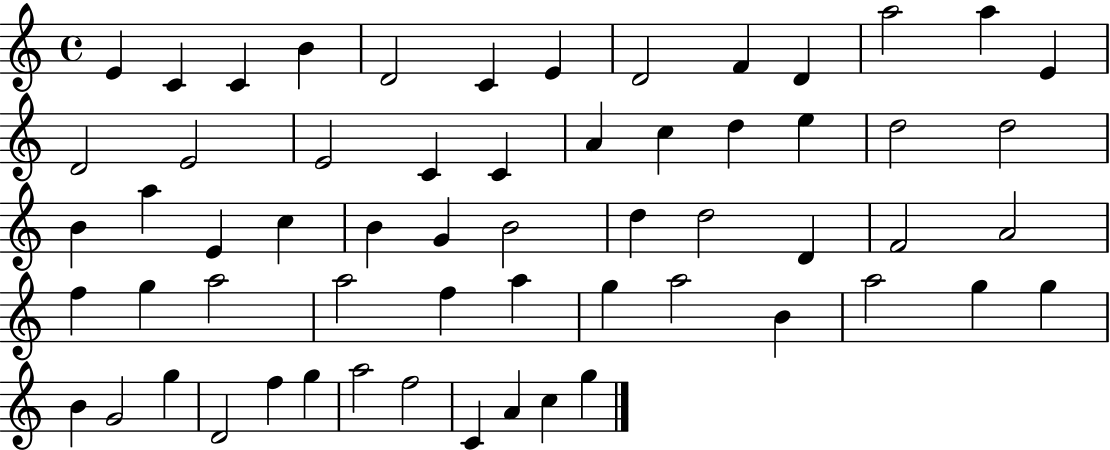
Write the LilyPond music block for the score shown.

{
  \clef treble
  \time 4/4
  \defaultTimeSignature
  \key c \major
  e'4 c'4 c'4 b'4 | d'2 c'4 e'4 | d'2 f'4 d'4 | a''2 a''4 e'4 | \break d'2 e'2 | e'2 c'4 c'4 | a'4 c''4 d''4 e''4 | d''2 d''2 | \break b'4 a''4 e'4 c''4 | b'4 g'4 b'2 | d''4 d''2 d'4 | f'2 a'2 | \break f''4 g''4 a''2 | a''2 f''4 a''4 | g''4 a''2 b'4 | a''2 g''4 g''4 | \break b'4 g'2 g''4 | d'2 f''4 g''4 | a''2 f''2 | c'4 a'4 c''4 g''4 | \break \bar "|."
}